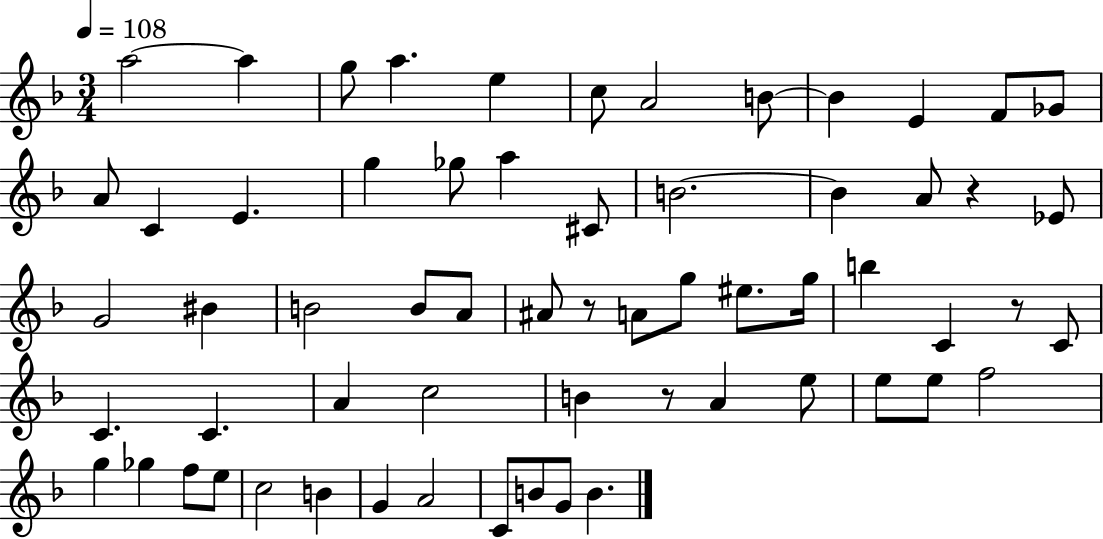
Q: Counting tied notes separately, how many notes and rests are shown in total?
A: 62